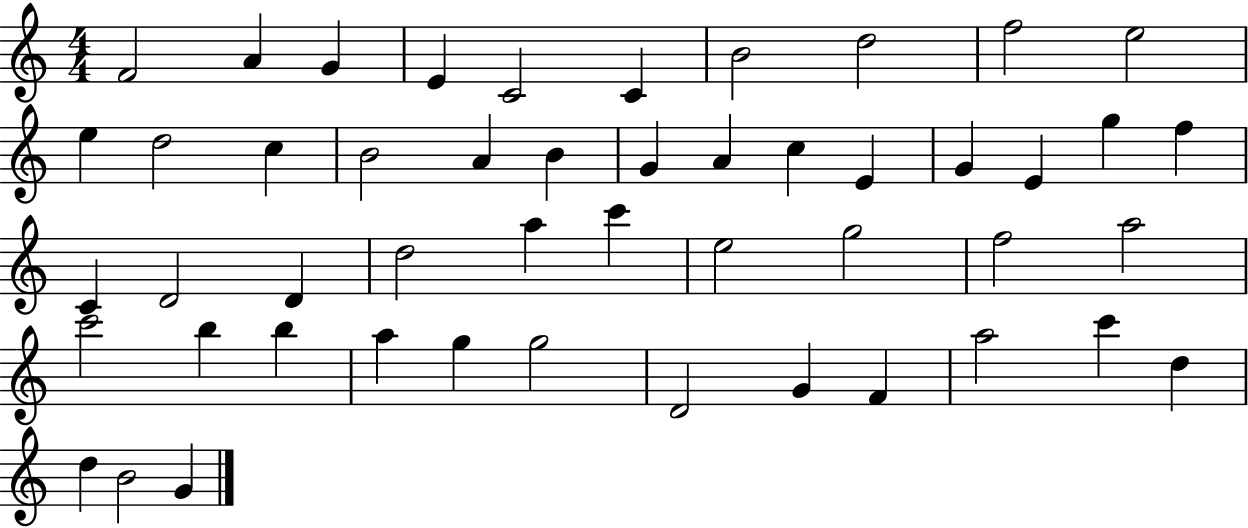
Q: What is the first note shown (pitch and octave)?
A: F4